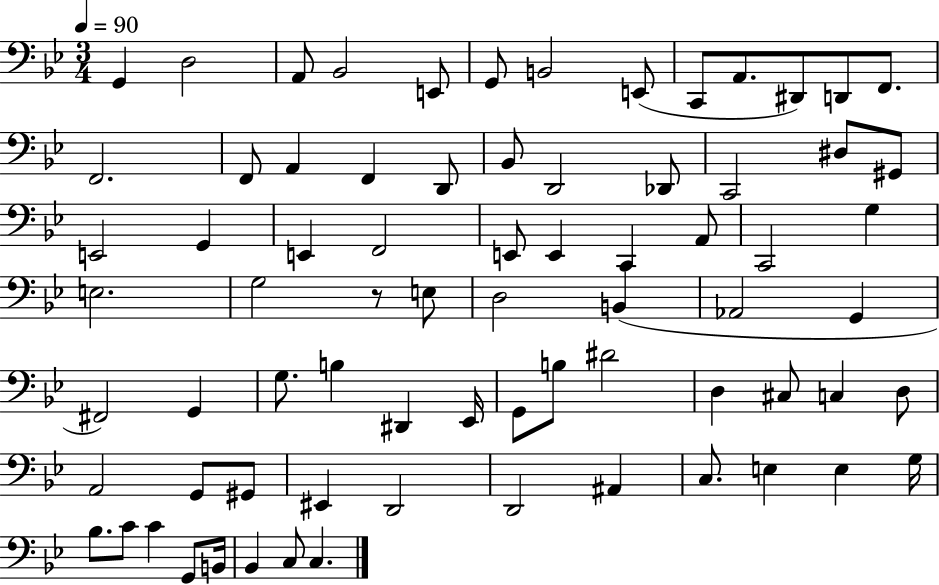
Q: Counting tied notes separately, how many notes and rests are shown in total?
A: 74